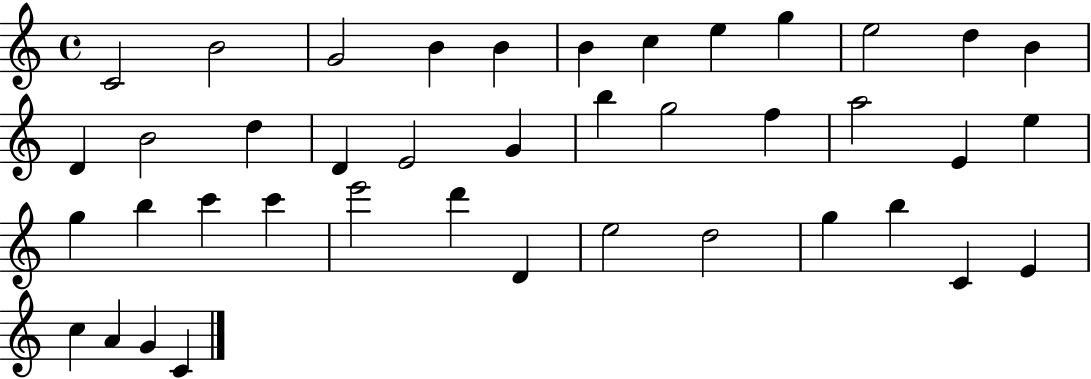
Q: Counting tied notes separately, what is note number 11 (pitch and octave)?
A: D5